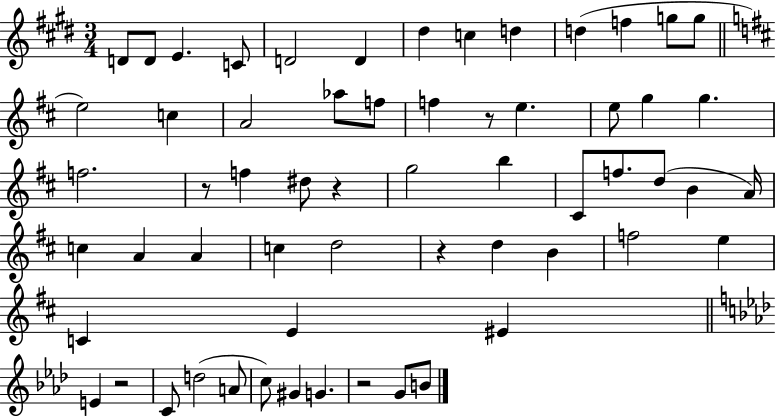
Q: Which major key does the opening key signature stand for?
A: E major